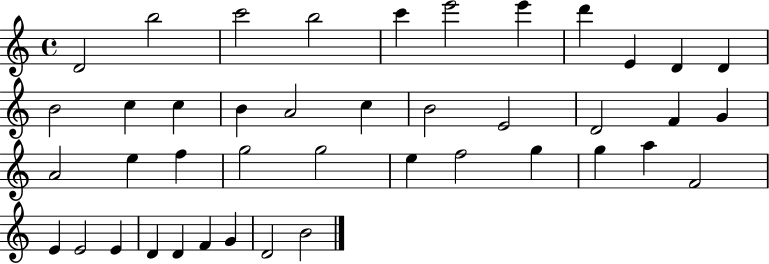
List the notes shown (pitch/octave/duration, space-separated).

D4/h B5/h C6/h B5/h C6/q E6/h E6/q D6/q E4/q D4/q D4/q B4/h C5/q C5/q B4/q A4/h C5/q B4/h E4/h D4/h F4/q G4/q A4/h E5/q F5/q G5/h G5/h E5/q F5/h G5/q G5/q A5/q F4/h E4/q E4/h E4/q D4/q D4/q F4/q G4/q D4/h B4/h